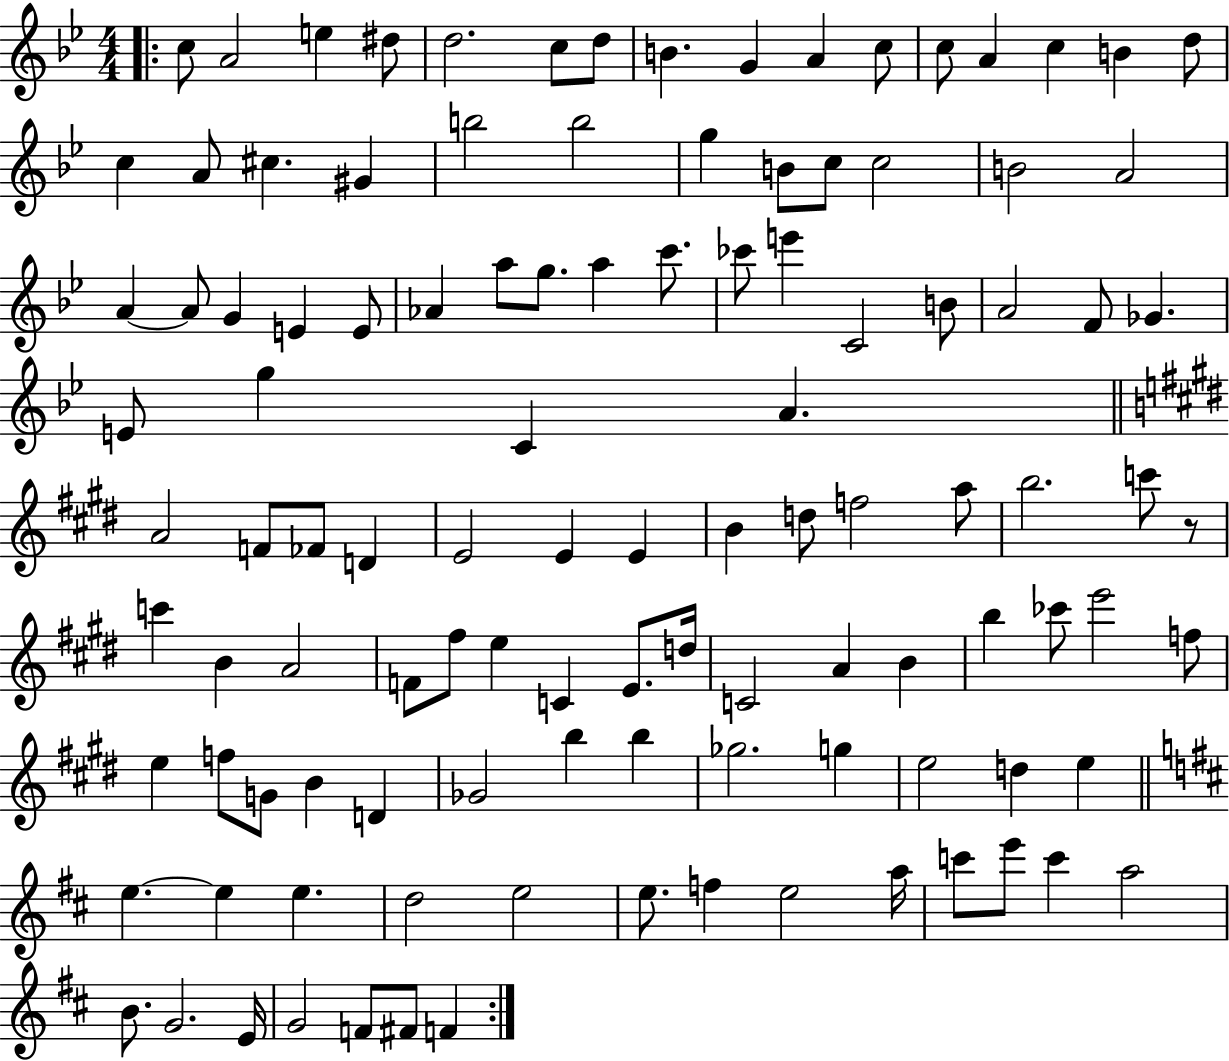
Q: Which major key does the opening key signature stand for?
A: Bb major